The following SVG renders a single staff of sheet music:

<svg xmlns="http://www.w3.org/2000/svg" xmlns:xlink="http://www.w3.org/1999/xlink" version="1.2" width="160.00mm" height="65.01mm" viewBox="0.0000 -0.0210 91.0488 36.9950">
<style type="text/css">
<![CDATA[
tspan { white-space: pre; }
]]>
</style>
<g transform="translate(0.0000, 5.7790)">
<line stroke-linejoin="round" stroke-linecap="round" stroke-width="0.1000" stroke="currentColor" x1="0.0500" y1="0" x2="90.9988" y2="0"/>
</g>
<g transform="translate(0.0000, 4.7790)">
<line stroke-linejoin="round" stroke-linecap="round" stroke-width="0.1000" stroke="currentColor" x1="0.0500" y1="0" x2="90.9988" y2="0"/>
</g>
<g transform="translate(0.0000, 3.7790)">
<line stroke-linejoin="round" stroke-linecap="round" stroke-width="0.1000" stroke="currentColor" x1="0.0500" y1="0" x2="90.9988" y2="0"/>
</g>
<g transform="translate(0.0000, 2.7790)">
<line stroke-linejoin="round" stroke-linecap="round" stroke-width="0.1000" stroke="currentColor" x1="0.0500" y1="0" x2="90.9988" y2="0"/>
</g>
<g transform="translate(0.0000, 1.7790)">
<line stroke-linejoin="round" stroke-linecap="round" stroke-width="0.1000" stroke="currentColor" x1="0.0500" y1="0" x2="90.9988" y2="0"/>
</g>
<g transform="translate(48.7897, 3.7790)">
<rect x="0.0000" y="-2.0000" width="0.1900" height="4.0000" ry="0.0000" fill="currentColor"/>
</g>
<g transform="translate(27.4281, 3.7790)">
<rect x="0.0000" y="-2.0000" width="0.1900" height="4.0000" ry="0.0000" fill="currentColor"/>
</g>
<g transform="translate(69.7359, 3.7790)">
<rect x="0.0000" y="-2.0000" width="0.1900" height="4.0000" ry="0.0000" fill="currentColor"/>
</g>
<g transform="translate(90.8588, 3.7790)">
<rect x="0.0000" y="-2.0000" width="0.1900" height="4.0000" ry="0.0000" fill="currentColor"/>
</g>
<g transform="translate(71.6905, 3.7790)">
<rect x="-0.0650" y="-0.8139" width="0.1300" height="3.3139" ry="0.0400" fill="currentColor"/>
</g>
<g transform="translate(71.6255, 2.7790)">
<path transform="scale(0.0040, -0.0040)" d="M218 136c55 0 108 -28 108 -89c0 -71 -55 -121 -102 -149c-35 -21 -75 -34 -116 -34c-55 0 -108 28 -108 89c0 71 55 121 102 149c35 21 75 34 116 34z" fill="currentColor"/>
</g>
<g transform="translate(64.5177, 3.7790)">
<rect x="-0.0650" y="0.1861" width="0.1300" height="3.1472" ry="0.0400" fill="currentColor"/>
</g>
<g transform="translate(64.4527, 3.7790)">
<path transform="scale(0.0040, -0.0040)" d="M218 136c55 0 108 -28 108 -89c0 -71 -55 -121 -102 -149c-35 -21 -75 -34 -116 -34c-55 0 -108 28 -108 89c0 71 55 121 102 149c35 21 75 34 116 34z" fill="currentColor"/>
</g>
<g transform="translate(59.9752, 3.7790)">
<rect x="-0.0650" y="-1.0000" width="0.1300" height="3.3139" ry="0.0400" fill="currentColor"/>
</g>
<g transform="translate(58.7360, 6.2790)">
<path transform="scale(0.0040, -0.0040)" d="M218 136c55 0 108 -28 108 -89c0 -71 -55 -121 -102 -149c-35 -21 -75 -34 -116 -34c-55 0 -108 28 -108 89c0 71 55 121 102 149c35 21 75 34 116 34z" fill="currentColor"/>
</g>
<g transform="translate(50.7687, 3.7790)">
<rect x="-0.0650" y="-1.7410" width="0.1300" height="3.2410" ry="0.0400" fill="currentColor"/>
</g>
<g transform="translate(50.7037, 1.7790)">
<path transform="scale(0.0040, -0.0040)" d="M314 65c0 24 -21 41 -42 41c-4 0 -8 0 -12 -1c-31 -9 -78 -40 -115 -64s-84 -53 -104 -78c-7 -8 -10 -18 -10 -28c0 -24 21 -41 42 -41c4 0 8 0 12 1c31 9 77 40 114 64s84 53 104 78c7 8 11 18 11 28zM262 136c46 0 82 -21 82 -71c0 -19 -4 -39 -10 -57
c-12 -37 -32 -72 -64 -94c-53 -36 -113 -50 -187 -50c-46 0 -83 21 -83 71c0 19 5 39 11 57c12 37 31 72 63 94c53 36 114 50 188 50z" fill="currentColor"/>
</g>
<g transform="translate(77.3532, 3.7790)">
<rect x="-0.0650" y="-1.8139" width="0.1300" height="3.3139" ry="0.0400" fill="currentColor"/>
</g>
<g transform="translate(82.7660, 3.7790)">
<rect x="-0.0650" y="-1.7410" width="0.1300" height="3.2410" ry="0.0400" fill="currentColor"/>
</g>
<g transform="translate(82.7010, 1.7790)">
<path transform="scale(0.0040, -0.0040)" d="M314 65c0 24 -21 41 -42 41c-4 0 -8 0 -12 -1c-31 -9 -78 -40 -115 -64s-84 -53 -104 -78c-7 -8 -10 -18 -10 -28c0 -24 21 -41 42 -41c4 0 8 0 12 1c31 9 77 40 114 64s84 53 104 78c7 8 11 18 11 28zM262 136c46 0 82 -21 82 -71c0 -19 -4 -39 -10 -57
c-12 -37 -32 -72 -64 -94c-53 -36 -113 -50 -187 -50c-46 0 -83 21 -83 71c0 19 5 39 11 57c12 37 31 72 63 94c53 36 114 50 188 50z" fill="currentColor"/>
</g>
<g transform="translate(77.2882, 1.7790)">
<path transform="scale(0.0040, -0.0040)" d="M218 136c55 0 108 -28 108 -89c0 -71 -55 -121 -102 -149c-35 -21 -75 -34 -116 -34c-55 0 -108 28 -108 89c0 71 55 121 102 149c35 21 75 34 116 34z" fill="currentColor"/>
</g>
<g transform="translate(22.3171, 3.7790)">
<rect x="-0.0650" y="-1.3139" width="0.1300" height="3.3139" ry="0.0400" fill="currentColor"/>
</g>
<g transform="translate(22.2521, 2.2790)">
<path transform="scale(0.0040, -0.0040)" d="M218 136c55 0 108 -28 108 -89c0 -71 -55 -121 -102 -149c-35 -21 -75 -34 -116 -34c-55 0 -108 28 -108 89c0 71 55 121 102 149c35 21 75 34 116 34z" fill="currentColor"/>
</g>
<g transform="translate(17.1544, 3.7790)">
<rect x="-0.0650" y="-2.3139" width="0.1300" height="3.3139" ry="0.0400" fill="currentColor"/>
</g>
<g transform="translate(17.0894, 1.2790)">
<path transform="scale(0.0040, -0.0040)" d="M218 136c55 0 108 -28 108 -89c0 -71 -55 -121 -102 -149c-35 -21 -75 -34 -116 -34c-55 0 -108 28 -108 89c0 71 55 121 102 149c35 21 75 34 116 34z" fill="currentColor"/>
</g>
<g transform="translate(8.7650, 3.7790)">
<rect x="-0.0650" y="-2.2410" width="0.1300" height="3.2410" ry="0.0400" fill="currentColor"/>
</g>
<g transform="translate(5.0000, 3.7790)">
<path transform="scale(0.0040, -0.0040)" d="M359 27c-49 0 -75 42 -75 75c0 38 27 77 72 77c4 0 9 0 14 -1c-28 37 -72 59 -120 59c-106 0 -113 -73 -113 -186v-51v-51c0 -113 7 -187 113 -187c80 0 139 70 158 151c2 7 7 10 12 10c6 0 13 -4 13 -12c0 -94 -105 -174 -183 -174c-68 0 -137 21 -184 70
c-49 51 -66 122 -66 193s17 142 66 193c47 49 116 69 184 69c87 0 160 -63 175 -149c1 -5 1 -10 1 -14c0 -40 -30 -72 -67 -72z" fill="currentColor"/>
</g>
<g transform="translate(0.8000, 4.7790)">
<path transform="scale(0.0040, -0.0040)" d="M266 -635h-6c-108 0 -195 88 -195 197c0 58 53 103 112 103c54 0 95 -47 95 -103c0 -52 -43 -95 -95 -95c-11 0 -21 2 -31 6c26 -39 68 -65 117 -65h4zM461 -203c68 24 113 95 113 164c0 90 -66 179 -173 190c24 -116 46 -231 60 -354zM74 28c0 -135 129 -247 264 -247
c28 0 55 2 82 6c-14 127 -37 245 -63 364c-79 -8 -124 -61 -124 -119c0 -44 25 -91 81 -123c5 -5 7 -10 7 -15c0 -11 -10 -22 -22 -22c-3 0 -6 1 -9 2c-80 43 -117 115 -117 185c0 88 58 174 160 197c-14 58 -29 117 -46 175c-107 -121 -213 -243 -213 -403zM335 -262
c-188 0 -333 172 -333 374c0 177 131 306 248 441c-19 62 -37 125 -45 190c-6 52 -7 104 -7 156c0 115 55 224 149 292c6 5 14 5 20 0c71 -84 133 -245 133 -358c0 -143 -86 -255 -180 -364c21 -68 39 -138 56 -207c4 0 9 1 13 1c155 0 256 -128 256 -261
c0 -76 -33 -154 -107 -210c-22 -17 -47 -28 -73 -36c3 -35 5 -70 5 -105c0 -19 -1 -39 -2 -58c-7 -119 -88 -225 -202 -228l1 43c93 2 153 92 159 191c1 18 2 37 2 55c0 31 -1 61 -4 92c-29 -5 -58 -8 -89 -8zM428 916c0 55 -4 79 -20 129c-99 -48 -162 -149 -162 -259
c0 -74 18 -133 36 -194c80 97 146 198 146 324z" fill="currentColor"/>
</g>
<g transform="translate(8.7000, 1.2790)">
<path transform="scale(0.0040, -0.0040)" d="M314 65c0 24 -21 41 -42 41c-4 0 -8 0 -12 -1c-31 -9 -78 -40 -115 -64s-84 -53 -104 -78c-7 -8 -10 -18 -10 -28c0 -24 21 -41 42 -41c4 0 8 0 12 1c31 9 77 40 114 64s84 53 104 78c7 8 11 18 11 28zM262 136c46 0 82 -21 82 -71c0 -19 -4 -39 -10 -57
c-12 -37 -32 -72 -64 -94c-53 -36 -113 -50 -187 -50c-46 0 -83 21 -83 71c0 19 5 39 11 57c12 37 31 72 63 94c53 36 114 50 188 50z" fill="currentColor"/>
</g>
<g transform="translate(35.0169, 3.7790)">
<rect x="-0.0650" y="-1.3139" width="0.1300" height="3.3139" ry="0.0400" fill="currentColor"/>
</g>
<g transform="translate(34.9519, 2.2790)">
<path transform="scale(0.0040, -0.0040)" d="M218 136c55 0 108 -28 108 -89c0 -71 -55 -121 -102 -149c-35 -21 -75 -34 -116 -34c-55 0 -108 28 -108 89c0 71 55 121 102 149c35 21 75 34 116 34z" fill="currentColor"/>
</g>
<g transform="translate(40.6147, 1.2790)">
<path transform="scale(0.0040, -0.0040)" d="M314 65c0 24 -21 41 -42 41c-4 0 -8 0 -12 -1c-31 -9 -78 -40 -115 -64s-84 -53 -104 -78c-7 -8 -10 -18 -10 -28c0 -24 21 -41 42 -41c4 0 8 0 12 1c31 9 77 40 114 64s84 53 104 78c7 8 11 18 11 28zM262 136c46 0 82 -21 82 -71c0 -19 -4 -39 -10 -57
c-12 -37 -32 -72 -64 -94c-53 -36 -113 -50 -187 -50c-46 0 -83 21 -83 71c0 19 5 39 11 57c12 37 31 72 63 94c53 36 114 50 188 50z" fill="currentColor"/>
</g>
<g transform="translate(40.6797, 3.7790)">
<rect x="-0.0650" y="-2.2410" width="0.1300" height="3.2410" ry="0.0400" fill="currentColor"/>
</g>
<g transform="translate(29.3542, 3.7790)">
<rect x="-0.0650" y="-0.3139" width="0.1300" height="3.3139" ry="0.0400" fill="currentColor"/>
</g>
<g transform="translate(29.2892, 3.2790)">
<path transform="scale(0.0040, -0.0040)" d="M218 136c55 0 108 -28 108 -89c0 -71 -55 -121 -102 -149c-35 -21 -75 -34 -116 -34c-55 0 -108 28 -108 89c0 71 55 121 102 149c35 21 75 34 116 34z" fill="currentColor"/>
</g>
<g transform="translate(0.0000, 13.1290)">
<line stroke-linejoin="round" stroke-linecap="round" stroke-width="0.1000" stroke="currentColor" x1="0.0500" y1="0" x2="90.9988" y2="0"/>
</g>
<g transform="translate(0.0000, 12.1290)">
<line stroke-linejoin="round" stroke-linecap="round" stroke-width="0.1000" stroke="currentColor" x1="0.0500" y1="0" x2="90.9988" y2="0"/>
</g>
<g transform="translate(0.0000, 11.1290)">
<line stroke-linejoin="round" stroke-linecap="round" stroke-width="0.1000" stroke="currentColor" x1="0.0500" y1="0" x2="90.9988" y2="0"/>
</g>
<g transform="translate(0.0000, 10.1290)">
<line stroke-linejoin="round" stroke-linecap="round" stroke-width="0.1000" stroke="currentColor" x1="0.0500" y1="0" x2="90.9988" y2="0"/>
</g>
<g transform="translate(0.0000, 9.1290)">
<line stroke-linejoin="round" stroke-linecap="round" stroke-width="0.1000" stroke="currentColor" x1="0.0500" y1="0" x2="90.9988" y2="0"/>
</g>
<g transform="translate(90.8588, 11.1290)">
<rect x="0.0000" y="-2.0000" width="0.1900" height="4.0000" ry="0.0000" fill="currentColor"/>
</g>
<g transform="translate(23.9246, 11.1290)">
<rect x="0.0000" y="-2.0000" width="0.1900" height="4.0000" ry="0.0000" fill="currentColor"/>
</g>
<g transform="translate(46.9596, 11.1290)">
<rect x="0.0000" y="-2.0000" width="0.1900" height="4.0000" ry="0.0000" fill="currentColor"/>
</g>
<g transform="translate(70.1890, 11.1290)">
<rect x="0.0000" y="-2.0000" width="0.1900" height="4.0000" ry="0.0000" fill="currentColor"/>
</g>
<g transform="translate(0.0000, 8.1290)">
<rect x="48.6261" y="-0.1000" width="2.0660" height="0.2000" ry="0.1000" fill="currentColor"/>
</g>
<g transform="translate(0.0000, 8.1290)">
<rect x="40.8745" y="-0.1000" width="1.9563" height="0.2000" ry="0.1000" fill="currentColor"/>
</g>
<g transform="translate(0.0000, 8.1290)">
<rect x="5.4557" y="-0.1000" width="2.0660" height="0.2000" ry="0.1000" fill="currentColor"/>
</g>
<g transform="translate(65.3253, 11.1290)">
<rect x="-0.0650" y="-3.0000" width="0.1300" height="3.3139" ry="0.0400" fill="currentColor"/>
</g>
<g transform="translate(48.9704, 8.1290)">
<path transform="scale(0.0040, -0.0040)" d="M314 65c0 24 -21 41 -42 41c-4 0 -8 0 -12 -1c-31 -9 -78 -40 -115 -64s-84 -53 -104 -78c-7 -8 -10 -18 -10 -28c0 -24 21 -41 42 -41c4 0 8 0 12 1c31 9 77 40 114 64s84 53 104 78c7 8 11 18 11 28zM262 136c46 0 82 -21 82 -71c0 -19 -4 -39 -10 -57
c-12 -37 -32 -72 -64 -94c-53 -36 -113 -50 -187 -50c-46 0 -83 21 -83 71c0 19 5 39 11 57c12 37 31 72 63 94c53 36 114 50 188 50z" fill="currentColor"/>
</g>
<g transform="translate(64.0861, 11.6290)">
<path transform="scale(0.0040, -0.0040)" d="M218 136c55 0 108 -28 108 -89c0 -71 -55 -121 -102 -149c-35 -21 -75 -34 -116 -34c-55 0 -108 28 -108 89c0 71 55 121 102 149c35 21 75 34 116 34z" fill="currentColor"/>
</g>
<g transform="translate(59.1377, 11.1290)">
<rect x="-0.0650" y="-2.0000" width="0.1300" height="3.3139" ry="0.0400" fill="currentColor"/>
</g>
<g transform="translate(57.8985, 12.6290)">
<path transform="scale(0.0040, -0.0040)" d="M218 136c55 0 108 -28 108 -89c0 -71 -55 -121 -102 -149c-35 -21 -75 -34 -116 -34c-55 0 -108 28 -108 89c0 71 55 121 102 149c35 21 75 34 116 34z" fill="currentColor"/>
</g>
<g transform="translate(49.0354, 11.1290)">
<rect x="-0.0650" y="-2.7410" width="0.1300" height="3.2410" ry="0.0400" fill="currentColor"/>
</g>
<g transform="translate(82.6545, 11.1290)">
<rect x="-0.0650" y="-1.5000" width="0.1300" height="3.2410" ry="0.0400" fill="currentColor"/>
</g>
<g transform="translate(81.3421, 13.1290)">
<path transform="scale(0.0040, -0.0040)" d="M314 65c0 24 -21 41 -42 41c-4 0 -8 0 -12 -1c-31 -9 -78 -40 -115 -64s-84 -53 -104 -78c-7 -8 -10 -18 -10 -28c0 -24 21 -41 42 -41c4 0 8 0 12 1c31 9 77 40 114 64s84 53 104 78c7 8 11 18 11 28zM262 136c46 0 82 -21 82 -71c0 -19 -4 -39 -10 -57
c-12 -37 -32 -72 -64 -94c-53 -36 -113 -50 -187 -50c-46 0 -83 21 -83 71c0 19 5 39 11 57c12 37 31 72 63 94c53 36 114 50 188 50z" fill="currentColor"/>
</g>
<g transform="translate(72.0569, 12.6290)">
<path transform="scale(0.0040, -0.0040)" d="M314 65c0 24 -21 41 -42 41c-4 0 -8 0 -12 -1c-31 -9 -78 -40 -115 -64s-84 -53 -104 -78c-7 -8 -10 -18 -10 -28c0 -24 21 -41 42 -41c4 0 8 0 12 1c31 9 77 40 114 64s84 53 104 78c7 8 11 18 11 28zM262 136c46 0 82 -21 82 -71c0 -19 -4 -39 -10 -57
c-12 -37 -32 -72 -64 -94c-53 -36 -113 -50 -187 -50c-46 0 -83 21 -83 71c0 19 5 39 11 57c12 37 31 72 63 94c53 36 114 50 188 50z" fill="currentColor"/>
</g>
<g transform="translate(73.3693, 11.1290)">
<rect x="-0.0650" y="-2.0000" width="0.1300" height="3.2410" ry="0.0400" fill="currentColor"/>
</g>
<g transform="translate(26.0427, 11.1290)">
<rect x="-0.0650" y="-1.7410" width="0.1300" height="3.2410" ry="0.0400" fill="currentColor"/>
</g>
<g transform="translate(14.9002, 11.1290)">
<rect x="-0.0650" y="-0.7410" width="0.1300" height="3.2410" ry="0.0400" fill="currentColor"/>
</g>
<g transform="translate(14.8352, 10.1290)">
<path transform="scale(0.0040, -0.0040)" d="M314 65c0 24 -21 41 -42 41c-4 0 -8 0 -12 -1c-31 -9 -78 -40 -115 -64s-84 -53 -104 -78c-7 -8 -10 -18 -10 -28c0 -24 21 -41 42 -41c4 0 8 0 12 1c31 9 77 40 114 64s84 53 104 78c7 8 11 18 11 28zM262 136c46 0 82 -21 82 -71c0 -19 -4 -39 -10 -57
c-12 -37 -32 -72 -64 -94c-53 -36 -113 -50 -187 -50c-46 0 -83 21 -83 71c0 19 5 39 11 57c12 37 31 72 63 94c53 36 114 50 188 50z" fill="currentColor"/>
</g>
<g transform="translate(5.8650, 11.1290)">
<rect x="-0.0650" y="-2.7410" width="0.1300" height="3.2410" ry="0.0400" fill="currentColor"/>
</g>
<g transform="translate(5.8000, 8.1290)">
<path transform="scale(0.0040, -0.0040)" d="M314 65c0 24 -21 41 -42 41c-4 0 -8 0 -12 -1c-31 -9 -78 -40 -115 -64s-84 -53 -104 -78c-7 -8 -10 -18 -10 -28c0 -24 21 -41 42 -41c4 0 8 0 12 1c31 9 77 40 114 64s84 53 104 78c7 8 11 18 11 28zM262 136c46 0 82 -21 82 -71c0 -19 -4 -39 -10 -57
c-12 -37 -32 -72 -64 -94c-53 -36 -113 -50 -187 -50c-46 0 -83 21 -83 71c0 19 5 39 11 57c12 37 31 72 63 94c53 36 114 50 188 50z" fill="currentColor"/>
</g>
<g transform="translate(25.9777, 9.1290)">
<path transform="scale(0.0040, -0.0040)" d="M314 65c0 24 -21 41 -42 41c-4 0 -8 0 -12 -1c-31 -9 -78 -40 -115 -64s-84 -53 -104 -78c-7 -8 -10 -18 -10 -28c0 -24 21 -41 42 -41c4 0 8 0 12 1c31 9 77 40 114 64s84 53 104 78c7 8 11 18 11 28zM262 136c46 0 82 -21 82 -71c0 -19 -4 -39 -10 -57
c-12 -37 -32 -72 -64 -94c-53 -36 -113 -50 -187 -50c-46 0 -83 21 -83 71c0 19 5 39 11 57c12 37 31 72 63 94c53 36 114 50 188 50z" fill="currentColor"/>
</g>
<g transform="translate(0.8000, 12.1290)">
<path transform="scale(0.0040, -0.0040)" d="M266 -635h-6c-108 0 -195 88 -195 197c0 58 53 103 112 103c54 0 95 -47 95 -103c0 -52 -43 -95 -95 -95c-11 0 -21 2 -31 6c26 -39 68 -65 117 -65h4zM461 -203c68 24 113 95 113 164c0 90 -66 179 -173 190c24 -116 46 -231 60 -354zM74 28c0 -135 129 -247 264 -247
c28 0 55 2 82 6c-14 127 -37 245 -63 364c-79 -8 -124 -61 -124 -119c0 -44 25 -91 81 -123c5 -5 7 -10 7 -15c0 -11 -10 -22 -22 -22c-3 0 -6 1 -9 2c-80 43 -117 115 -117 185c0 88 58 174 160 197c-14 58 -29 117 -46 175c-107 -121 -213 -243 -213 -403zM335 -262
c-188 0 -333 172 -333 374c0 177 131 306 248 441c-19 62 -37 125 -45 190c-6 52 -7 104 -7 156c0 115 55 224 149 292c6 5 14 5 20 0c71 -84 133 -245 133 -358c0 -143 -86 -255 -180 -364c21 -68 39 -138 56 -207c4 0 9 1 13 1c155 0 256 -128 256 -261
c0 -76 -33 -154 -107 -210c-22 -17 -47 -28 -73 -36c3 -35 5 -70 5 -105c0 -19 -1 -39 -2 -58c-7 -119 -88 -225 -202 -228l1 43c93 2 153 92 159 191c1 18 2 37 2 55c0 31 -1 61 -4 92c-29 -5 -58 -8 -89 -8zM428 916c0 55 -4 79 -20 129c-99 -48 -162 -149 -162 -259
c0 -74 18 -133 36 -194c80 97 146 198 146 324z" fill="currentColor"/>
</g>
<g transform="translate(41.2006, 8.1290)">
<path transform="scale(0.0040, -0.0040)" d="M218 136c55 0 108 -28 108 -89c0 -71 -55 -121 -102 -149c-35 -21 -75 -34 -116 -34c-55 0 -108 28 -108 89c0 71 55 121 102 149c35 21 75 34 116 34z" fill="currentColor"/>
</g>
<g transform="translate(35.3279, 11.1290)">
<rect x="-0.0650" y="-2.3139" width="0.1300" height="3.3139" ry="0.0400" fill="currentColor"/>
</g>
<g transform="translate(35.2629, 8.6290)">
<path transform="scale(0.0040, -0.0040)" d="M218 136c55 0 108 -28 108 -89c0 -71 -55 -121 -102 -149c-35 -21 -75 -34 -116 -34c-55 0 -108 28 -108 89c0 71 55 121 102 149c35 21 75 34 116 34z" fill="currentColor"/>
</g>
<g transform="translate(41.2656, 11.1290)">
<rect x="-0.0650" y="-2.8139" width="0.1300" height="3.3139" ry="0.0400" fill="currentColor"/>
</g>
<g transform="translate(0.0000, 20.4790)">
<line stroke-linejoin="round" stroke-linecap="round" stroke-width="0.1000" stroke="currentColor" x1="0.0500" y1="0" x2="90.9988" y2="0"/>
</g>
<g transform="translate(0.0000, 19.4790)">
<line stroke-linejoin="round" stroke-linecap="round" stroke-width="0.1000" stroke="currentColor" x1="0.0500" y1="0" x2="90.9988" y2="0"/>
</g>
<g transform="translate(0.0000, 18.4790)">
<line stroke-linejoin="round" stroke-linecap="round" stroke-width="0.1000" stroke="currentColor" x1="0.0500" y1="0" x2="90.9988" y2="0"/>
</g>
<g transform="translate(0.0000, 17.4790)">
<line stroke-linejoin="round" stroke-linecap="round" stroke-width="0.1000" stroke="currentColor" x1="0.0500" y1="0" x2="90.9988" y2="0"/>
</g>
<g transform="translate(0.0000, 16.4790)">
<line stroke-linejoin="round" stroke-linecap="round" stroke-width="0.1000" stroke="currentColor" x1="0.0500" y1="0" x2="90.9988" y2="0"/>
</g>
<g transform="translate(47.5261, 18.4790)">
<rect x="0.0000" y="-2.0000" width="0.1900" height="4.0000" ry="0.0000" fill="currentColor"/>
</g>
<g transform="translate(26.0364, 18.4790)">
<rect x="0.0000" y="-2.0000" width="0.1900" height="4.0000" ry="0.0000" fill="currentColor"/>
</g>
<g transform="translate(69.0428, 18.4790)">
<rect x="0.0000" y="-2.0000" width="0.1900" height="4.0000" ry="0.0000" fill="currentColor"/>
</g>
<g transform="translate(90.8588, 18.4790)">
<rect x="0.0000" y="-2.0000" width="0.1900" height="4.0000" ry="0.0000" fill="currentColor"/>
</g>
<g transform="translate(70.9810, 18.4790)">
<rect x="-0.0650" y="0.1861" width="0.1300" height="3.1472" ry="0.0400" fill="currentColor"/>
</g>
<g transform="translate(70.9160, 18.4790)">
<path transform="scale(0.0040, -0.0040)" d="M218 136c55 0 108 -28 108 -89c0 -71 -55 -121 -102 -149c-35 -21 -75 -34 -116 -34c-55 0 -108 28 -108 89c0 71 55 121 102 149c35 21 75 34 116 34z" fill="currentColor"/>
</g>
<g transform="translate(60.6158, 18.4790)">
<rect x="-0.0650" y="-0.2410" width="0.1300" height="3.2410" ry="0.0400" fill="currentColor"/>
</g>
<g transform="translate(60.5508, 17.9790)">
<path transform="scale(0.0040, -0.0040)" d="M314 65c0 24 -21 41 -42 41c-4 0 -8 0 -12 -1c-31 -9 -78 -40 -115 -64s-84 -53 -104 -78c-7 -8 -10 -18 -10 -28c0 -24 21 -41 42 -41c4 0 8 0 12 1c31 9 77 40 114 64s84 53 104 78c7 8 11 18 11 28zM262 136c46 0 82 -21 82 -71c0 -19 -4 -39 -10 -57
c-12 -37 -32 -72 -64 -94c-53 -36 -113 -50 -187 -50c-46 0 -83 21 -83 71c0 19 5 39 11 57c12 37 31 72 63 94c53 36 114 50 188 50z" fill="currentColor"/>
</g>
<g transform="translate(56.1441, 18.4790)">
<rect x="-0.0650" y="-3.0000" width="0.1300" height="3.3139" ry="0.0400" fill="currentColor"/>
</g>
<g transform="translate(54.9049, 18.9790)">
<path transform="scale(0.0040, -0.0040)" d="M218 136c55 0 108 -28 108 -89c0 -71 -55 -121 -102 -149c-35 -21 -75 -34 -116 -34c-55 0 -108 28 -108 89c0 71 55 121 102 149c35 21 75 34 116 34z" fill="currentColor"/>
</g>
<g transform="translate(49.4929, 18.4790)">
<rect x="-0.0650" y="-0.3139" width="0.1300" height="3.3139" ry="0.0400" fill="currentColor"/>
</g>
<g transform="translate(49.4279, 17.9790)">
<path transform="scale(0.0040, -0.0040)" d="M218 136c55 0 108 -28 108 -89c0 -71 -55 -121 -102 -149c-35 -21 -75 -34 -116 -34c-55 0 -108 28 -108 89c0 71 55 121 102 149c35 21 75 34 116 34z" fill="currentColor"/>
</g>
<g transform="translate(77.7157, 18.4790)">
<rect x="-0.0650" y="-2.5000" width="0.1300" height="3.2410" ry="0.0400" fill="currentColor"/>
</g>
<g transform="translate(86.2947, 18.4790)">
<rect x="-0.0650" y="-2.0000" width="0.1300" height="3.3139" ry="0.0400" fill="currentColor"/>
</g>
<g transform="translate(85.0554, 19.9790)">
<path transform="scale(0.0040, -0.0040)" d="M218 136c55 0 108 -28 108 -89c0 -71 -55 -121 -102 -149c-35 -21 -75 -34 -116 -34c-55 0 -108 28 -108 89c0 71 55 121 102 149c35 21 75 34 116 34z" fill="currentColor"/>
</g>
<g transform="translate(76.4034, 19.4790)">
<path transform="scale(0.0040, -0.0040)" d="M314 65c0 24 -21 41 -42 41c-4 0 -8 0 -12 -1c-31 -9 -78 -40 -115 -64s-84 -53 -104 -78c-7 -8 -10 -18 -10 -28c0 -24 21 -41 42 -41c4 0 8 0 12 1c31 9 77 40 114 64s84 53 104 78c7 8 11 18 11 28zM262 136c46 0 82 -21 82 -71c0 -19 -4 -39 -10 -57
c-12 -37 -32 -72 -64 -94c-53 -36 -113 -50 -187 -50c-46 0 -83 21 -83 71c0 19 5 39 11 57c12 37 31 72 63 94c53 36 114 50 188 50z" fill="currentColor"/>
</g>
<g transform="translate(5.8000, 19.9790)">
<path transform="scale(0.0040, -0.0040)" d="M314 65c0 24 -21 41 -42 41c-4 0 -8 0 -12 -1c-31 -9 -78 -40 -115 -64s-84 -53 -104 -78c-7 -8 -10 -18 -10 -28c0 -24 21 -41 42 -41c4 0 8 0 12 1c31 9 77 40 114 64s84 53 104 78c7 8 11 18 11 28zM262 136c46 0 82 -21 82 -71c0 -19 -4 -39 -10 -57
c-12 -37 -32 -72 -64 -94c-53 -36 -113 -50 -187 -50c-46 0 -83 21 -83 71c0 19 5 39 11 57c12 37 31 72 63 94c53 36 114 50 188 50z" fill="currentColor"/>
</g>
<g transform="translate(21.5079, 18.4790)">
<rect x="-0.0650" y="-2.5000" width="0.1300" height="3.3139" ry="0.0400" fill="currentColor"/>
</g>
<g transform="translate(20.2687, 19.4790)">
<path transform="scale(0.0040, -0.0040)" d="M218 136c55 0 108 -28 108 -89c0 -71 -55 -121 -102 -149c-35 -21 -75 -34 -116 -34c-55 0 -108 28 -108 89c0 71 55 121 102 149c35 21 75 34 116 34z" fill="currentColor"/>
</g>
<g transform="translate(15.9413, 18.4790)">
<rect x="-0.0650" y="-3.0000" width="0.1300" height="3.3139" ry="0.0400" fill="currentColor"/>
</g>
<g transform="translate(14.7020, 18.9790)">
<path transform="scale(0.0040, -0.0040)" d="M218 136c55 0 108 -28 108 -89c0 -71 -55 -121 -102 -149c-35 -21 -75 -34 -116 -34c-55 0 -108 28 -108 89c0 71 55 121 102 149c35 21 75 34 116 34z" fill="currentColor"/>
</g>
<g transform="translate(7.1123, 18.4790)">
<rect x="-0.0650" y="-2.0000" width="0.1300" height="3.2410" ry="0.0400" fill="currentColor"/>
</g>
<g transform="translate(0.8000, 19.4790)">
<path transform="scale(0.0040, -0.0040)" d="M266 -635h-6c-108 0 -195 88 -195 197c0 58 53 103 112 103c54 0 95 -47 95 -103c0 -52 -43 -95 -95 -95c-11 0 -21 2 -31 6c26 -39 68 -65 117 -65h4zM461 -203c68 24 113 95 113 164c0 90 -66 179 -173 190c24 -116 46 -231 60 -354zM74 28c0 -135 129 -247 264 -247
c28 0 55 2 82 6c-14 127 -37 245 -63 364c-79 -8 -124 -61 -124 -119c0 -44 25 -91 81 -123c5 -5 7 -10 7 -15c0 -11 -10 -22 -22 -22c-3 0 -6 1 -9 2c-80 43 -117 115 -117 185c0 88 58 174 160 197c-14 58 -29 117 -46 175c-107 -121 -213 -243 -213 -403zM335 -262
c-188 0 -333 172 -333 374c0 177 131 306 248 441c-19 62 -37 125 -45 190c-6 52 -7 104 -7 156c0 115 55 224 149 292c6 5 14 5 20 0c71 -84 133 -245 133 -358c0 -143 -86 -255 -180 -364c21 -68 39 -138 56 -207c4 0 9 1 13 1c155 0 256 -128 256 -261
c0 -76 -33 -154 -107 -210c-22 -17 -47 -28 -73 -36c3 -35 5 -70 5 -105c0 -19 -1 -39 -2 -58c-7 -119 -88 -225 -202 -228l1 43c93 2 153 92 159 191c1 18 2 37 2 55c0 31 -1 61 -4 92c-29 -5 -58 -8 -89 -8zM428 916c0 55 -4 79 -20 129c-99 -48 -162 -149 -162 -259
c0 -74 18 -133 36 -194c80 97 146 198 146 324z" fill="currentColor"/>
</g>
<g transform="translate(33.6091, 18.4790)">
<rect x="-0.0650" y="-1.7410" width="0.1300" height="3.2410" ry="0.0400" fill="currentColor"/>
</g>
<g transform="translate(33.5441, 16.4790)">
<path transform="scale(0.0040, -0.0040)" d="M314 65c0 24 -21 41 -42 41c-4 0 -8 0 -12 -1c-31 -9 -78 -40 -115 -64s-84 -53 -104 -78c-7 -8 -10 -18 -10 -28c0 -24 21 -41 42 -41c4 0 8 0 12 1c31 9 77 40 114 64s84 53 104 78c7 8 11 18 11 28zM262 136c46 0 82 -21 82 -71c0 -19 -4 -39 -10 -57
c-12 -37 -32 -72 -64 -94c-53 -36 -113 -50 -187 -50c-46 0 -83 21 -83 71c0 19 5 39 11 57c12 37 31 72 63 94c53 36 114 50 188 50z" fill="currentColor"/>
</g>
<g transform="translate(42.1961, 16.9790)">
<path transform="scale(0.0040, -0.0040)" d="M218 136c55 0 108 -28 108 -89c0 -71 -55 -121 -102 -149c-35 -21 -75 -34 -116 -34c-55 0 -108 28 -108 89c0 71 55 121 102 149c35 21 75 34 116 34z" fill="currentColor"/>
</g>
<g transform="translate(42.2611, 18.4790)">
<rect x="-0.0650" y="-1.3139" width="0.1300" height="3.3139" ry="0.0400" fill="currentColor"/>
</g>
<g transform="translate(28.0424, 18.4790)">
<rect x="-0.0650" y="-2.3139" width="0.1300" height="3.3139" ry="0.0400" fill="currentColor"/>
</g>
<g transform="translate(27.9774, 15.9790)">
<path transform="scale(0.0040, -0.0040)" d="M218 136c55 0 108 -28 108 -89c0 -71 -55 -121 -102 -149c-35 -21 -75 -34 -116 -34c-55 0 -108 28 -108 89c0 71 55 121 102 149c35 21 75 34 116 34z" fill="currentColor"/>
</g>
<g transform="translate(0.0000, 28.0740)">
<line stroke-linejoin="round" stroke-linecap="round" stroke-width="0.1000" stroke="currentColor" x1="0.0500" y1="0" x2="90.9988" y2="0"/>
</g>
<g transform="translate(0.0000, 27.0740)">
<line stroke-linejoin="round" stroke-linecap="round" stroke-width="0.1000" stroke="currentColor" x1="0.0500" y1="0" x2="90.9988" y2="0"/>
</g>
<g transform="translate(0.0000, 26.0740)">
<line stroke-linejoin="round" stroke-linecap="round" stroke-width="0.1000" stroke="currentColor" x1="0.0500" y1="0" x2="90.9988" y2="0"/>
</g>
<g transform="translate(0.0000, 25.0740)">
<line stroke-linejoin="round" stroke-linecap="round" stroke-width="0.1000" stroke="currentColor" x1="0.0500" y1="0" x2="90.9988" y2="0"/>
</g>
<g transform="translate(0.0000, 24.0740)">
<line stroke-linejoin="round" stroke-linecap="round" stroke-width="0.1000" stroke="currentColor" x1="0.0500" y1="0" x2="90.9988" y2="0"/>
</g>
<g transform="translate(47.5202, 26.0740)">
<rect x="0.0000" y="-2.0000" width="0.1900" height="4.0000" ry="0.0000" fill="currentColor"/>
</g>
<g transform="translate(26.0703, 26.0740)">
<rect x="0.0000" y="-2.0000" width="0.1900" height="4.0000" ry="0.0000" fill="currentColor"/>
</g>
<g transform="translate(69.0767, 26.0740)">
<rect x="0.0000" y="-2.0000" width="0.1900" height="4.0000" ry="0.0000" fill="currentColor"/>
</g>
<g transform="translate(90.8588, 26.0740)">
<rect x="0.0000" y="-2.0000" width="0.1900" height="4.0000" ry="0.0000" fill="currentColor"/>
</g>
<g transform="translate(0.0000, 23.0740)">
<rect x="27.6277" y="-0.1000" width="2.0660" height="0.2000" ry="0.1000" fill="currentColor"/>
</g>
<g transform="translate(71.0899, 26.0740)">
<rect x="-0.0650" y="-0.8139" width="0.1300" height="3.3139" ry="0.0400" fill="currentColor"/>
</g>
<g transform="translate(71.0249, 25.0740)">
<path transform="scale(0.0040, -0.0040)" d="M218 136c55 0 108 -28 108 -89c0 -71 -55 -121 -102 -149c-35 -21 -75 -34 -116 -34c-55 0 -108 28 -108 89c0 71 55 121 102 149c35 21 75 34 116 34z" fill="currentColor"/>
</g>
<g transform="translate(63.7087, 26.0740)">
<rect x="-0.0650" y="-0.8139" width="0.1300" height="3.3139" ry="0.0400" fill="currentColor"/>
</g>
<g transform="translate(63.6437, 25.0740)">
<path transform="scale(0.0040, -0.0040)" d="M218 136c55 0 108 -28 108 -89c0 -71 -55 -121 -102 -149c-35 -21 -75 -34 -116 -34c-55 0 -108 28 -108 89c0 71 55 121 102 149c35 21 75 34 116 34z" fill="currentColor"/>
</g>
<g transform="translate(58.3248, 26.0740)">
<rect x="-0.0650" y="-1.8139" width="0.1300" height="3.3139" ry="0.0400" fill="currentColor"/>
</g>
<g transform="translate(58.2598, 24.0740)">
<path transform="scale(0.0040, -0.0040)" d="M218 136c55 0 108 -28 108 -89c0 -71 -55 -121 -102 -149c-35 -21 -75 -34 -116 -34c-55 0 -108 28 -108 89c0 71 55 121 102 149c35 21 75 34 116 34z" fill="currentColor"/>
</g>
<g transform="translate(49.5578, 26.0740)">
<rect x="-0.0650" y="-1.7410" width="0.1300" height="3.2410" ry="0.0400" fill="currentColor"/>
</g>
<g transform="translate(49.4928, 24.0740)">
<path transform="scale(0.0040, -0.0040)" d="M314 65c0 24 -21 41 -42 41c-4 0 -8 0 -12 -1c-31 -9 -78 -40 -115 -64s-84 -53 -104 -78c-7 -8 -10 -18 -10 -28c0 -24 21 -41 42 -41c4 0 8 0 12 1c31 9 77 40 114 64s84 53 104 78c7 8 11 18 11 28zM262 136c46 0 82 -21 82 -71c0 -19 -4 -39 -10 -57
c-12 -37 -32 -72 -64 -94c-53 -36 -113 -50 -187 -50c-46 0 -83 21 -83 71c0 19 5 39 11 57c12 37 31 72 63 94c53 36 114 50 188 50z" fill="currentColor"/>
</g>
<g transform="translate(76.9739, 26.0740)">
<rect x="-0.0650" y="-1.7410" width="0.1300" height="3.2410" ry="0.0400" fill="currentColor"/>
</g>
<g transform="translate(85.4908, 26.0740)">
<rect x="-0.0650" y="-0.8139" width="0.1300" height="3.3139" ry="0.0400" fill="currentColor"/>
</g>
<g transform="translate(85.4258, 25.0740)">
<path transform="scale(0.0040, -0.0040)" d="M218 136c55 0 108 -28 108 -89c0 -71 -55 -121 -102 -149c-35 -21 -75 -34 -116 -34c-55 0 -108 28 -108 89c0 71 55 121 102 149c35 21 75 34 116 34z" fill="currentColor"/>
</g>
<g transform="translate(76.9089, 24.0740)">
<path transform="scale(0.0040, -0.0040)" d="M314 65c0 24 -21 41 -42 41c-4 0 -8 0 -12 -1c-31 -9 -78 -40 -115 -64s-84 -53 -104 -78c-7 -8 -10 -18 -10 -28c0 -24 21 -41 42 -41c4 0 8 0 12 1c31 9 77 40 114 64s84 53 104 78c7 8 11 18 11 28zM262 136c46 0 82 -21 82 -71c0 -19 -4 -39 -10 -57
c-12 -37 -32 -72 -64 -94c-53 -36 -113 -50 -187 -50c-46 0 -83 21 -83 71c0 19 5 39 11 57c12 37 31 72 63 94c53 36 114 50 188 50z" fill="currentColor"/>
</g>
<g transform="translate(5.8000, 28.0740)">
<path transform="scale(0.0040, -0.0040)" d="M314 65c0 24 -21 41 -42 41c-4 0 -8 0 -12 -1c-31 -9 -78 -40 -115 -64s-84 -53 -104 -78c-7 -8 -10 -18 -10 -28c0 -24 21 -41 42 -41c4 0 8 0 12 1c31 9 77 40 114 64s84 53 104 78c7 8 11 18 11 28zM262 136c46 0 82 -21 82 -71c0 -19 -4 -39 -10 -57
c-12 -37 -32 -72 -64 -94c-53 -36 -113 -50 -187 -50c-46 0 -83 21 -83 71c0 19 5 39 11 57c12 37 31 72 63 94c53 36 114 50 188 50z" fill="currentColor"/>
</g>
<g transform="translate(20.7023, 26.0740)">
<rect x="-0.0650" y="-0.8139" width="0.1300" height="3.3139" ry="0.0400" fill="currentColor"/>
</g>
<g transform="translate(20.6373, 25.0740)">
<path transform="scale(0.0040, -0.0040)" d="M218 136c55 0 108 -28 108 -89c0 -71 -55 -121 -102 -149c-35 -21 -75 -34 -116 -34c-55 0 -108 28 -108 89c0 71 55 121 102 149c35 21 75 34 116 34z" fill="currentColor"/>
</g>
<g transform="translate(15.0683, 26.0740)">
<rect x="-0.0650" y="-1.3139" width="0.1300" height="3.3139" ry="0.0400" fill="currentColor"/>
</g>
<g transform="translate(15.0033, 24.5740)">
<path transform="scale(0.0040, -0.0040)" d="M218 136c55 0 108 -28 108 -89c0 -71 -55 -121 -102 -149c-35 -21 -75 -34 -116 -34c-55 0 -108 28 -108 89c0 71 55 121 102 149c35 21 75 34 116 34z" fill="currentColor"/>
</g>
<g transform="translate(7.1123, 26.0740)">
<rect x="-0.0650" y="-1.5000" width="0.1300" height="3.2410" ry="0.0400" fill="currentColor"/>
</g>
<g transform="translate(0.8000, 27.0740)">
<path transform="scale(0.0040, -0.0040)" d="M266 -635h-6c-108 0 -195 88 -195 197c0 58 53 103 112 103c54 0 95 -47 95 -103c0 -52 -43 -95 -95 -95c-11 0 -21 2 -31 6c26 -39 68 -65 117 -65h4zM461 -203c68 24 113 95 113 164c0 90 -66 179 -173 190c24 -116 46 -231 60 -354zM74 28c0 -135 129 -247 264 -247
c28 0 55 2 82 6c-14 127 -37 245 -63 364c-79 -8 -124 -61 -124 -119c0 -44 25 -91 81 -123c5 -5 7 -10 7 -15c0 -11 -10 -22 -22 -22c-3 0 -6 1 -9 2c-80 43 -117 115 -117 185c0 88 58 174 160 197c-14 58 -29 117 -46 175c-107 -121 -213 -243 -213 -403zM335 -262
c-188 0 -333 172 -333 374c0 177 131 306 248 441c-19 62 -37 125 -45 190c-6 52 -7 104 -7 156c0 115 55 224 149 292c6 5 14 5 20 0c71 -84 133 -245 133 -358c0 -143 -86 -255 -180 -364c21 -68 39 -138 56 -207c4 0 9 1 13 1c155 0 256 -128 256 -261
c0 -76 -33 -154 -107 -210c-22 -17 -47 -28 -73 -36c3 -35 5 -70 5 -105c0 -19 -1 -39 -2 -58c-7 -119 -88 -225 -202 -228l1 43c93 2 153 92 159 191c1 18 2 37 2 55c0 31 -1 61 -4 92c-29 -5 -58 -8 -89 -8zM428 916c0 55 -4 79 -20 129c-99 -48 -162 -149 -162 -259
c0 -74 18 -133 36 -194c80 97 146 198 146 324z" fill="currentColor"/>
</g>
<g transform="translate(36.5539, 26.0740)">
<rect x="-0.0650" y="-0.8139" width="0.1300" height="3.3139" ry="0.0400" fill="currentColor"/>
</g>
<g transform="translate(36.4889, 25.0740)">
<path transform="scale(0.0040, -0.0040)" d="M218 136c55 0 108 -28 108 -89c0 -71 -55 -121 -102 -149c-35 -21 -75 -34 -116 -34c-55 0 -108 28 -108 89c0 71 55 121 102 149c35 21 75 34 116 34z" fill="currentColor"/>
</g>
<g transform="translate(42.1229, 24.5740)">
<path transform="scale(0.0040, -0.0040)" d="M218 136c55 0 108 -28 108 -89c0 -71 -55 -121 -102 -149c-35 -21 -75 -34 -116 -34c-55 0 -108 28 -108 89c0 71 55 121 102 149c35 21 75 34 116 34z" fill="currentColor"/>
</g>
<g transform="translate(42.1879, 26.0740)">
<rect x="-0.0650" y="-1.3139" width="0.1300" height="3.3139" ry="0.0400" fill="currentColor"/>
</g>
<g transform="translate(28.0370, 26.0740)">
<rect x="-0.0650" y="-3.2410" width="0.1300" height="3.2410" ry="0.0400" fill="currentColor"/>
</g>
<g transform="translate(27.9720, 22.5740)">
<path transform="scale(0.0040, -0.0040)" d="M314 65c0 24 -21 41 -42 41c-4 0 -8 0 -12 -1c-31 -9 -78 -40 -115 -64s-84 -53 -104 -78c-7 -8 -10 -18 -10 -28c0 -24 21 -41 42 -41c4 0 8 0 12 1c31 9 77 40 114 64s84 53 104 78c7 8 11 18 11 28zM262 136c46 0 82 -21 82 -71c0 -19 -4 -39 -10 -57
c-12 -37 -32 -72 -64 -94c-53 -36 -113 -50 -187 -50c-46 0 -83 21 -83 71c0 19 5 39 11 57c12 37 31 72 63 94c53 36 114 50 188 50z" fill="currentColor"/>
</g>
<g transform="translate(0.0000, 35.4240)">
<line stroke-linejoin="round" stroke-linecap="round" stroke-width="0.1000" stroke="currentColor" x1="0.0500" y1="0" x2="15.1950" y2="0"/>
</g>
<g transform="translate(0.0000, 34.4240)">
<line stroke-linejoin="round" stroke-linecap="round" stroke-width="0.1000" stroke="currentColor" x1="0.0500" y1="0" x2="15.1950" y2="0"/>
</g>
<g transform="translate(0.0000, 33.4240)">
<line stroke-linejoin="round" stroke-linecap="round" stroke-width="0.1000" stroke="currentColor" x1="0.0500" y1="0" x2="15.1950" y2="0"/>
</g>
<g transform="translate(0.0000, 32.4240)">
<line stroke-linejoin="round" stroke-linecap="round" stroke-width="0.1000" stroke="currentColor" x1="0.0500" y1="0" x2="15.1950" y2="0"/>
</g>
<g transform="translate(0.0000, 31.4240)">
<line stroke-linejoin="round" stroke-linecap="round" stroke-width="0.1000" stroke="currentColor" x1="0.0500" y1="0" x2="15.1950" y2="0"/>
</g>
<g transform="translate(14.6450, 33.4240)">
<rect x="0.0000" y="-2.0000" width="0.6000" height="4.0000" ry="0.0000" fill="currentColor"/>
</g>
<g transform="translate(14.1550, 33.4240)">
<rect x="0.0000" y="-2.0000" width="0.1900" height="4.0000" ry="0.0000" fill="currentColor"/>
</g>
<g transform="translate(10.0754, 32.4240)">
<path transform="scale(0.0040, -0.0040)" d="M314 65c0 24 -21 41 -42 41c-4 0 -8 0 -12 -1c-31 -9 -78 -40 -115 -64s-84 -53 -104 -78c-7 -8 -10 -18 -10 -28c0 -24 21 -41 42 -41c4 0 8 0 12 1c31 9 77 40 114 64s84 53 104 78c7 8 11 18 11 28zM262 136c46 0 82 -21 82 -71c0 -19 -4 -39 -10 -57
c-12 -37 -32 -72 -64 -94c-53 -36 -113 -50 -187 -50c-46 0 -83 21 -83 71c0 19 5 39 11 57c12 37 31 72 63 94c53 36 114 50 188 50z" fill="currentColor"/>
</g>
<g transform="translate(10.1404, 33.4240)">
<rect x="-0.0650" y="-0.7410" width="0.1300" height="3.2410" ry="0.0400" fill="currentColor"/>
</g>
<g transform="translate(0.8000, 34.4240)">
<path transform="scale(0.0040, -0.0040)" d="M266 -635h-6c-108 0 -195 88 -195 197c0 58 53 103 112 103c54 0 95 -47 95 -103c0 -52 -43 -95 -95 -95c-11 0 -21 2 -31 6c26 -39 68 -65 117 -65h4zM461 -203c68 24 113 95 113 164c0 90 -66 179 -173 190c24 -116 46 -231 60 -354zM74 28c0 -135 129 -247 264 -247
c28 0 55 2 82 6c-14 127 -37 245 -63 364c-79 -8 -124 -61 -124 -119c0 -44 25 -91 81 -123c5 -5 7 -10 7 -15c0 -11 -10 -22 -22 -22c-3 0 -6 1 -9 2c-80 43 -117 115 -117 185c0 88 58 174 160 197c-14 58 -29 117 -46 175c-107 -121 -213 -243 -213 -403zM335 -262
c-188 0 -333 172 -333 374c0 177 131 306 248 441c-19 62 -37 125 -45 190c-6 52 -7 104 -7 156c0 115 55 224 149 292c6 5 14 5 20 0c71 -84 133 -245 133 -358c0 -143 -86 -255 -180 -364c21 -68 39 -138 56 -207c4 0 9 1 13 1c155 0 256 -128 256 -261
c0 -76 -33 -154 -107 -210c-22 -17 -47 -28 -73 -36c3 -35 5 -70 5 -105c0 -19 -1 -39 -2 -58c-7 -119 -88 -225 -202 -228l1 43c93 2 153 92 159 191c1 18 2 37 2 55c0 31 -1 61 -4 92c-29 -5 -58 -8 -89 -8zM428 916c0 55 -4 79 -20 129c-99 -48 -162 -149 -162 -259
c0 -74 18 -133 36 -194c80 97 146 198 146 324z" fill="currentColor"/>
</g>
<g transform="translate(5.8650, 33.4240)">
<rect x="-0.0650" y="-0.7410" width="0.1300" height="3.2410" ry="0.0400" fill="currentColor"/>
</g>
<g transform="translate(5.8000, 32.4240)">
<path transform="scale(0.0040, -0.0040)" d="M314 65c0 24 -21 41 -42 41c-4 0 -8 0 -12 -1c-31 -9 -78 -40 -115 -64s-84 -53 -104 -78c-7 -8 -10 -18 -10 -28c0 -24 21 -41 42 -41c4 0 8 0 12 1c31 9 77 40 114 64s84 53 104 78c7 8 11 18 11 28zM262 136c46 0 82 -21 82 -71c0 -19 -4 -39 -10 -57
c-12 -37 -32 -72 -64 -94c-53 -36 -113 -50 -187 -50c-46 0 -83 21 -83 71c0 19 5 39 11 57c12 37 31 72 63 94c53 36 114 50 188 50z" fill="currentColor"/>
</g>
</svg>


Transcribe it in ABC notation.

X:1
T:
M:C
L:1/8
K:C
g4 g2 e2 | c2 e2 g4 | f4 D2 B2 | d2 f2 f4 |
a4 d4 | f4 g2 a2 | a4 F2 A2 | F4 E4 |
F4 A2 G2 | g2 f4 e2 | c2 A2 c4 | B2 G4 F2 |
E4 e2 d2 | b4 d2 e2 | f4 f2 d2 | d2 f4 d2 |
d4 d4 |]